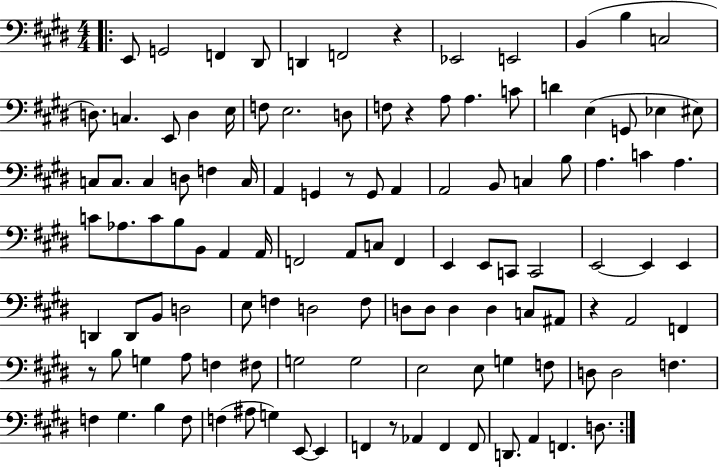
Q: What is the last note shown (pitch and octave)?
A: D3